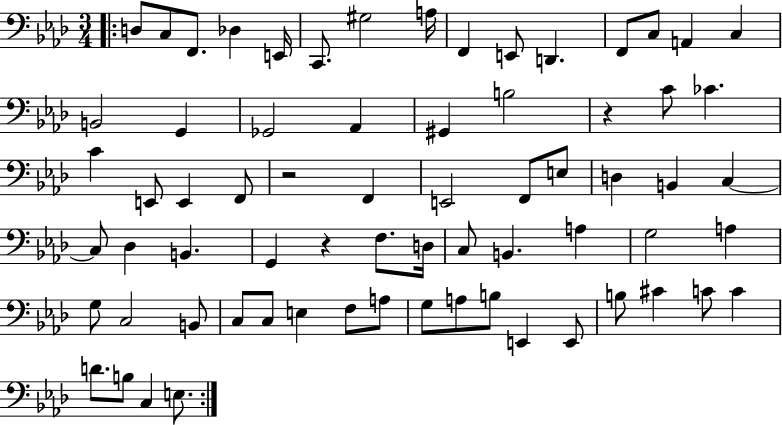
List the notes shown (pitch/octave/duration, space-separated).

D3/e C3/e F2/e. Db3/q E2/s C2/e. G#3/h A3/s F2/q E2/e D2/q. F2/e C3/e A2/q C3/q B2/h G2/q Gb2/h Ab2/q G#2/q B3/h R/q C4/e Cb4/q. C4/q E2/e E2/q F2/e R/h F2/q E2/h F2/e E3/e D3/q B2/q C3/q C3/e Db3/q B2/q. G2/q R/q F3/e. D3/s C3/e B2/q. A3/q G3/h A3/q G3/e C3/h B2/e C3/e C3/e E3/q F3/e A3/e G3/e A3/e B3/e E2/q E2/e B3/e C#4/q C4/e C4/q D4/e. B3/e C3/q E3/e.